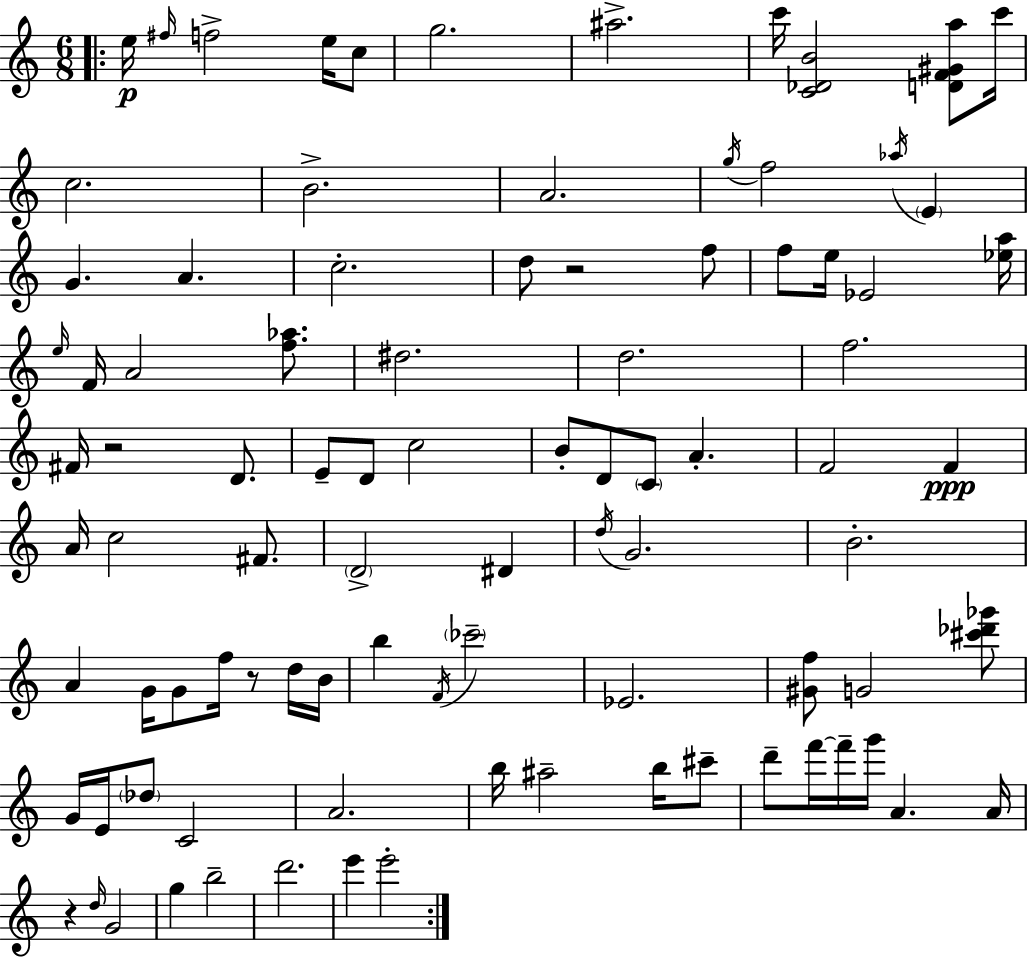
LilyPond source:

{
  \clef treble
  \numericTimeSignature
  \time 6/8
  \key a \minor
  \repeat volta 2 { \bar ".|:" e''16\p \grace { fis''16 } f''2-> e''16 c''8 | g''2. | ais''2.-> | c'''16 <c' des' b'>2 <d' f' gis' a''>8 c'''16 | \break c''2. | b'2.-> | a'2. | \acciaccatura { g''16 } f''2 \acciaccatura { aes''16 } \parenthesize e'4 | \break g'4. a'4. | c''2.-. | d''8 r2 f''8 | f''8 e''16 ees'2 <ees'' a''>16 | \break \grace { e''16 } f'16 a'2 <f'' aes''>8. | dis''2. | d''2. | f''2. | \break fis'16 r2 d'8. | e'8-- d'8 c''2 | b'8-. d'8 \parenthesize c'8 a'4.-. | f'2 f'4\ppp | \break a'16 c''2 fis'8. | \parenthesize d'2-> dis'4 | \acciaccatura { d''16 } g'2. | b'2.-. | \break a'4 g'16 g'8 f''16 r8 d''16 b'16 | b''4 \acciaccatura { f'16 } \parenthesize ces'''2-- | ees'2. | <gis' f''>8 g'2 <cis''' des''' ges'''>8 | \break g'16 e'16 \parenthesize des''8 c'2 | a'2. | b''16 ais''2-- b''16 cis'''8-- | d'''8-- f'''16~ f'''16-- g'''16 a'4. a'16 | \break r4 \grace { d''16 } g'2 | g''4 b''2-- | d'''2. | e'''4 e'''2-. | \break }
}